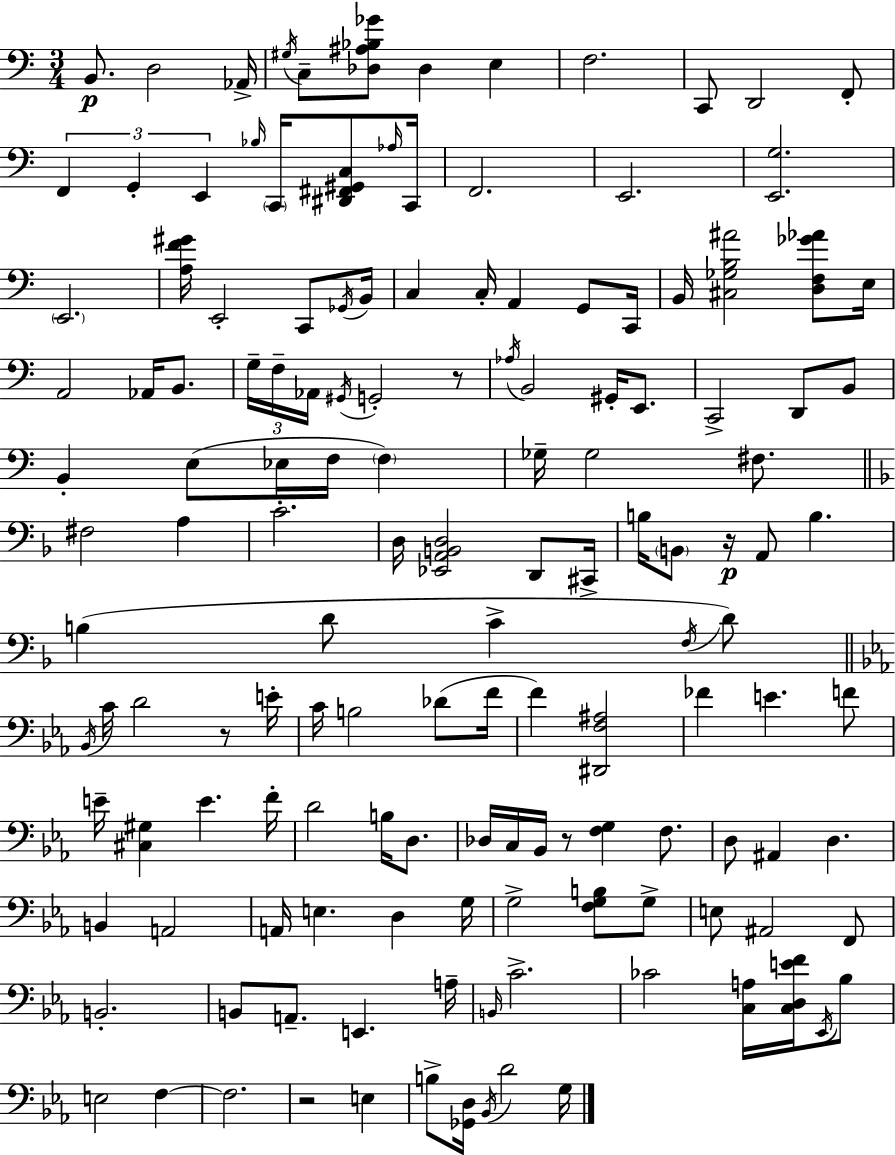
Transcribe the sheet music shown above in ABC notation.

X:1
T:
M:3/4
L:1/8
K:Am clef=bass
!p!B,,3/2 D,4 !accent!_A,,/2 | {/^G,/2} !tenuto!C, [_D,^A,_B,_G] _D,2 E,2 | F,6 | C,, D,,4 .F,, |
(3F,,2 .G,,2 E,,2 {_B,/2} C,,/2 [^D,,^F,,^G,,C,] {_A,/2} C,,/2 | F,,6 | E,,6 | [E,,G,]6 |
E,,6 | [A,F^G]/2 .E,,4 C,, {/_G,,/2} B,,/2 | C,2 .C,/2 A,,2 G,, C,,/2 | B,,/2 [^C,_G,B,^A]4 [D,F,_G_A] E,/2 |
A,,4 _A,,/2 B,,3/2 | (3!tenuto!G,/2 !tenuto!F,/2 _A,,/2 {/^G,,/2} .=G,,4 z | {/_A,/2} B,,4 .^G,,/2 E,,3/2 | !accent!C,,4 D,, B,, |
.B,,2 (E, _E,/2 F,/2 F,2) | !tenuto!_G,/2 _G,4 ^F,3/2 ||
K:Dm clef=bass
^F,4 A,2 | .C6 | D,/2 [_E,,A,,=B,,D,]4 D,, !accent!^C,,/2 | =B,/2 =B,, !p!z/2 A,, =B,3 |
(=B,2 D !accent!C2 {/F,/2} D) ||
K:Cm clef=bass
{/B,,/2} C/2 D4 z .=E/2 | C/2 =B,4 (_D F/2 | F2) [^D,,F,^A,]4 | _F2 =E3 =F |
!tenuto!=E/2 [^C,^G,]2 =E3 .F/2 | D4 =B,/2 D,3/2 | _D,/2 C,/2 B,,/2 z [F,G,]2 F,3/2 | D, ^A,,2 D,3 |
=B,,2 =A,,4 | =A,,/2 =E,3 D,2 G,/2 | !accent!G,4 [F,G,=B,] !accent!G, | =E, ^A,,4 F,, |
.=B,,6 | =B,, !tenuto!=A,,3/2 =E,,3 !tenuto!=A,/2 | {=B,,/2} !accent!C6 | _C4 [=C,=A,]/2 [=C,D,=EF]/2 {/_E,,/2} B, |
=E,4 F,2- | F,6 | z4 =E,2 | !accent!=B, [_G,,D,]/2 {/_B,,/2} D4 =G,/2 |]